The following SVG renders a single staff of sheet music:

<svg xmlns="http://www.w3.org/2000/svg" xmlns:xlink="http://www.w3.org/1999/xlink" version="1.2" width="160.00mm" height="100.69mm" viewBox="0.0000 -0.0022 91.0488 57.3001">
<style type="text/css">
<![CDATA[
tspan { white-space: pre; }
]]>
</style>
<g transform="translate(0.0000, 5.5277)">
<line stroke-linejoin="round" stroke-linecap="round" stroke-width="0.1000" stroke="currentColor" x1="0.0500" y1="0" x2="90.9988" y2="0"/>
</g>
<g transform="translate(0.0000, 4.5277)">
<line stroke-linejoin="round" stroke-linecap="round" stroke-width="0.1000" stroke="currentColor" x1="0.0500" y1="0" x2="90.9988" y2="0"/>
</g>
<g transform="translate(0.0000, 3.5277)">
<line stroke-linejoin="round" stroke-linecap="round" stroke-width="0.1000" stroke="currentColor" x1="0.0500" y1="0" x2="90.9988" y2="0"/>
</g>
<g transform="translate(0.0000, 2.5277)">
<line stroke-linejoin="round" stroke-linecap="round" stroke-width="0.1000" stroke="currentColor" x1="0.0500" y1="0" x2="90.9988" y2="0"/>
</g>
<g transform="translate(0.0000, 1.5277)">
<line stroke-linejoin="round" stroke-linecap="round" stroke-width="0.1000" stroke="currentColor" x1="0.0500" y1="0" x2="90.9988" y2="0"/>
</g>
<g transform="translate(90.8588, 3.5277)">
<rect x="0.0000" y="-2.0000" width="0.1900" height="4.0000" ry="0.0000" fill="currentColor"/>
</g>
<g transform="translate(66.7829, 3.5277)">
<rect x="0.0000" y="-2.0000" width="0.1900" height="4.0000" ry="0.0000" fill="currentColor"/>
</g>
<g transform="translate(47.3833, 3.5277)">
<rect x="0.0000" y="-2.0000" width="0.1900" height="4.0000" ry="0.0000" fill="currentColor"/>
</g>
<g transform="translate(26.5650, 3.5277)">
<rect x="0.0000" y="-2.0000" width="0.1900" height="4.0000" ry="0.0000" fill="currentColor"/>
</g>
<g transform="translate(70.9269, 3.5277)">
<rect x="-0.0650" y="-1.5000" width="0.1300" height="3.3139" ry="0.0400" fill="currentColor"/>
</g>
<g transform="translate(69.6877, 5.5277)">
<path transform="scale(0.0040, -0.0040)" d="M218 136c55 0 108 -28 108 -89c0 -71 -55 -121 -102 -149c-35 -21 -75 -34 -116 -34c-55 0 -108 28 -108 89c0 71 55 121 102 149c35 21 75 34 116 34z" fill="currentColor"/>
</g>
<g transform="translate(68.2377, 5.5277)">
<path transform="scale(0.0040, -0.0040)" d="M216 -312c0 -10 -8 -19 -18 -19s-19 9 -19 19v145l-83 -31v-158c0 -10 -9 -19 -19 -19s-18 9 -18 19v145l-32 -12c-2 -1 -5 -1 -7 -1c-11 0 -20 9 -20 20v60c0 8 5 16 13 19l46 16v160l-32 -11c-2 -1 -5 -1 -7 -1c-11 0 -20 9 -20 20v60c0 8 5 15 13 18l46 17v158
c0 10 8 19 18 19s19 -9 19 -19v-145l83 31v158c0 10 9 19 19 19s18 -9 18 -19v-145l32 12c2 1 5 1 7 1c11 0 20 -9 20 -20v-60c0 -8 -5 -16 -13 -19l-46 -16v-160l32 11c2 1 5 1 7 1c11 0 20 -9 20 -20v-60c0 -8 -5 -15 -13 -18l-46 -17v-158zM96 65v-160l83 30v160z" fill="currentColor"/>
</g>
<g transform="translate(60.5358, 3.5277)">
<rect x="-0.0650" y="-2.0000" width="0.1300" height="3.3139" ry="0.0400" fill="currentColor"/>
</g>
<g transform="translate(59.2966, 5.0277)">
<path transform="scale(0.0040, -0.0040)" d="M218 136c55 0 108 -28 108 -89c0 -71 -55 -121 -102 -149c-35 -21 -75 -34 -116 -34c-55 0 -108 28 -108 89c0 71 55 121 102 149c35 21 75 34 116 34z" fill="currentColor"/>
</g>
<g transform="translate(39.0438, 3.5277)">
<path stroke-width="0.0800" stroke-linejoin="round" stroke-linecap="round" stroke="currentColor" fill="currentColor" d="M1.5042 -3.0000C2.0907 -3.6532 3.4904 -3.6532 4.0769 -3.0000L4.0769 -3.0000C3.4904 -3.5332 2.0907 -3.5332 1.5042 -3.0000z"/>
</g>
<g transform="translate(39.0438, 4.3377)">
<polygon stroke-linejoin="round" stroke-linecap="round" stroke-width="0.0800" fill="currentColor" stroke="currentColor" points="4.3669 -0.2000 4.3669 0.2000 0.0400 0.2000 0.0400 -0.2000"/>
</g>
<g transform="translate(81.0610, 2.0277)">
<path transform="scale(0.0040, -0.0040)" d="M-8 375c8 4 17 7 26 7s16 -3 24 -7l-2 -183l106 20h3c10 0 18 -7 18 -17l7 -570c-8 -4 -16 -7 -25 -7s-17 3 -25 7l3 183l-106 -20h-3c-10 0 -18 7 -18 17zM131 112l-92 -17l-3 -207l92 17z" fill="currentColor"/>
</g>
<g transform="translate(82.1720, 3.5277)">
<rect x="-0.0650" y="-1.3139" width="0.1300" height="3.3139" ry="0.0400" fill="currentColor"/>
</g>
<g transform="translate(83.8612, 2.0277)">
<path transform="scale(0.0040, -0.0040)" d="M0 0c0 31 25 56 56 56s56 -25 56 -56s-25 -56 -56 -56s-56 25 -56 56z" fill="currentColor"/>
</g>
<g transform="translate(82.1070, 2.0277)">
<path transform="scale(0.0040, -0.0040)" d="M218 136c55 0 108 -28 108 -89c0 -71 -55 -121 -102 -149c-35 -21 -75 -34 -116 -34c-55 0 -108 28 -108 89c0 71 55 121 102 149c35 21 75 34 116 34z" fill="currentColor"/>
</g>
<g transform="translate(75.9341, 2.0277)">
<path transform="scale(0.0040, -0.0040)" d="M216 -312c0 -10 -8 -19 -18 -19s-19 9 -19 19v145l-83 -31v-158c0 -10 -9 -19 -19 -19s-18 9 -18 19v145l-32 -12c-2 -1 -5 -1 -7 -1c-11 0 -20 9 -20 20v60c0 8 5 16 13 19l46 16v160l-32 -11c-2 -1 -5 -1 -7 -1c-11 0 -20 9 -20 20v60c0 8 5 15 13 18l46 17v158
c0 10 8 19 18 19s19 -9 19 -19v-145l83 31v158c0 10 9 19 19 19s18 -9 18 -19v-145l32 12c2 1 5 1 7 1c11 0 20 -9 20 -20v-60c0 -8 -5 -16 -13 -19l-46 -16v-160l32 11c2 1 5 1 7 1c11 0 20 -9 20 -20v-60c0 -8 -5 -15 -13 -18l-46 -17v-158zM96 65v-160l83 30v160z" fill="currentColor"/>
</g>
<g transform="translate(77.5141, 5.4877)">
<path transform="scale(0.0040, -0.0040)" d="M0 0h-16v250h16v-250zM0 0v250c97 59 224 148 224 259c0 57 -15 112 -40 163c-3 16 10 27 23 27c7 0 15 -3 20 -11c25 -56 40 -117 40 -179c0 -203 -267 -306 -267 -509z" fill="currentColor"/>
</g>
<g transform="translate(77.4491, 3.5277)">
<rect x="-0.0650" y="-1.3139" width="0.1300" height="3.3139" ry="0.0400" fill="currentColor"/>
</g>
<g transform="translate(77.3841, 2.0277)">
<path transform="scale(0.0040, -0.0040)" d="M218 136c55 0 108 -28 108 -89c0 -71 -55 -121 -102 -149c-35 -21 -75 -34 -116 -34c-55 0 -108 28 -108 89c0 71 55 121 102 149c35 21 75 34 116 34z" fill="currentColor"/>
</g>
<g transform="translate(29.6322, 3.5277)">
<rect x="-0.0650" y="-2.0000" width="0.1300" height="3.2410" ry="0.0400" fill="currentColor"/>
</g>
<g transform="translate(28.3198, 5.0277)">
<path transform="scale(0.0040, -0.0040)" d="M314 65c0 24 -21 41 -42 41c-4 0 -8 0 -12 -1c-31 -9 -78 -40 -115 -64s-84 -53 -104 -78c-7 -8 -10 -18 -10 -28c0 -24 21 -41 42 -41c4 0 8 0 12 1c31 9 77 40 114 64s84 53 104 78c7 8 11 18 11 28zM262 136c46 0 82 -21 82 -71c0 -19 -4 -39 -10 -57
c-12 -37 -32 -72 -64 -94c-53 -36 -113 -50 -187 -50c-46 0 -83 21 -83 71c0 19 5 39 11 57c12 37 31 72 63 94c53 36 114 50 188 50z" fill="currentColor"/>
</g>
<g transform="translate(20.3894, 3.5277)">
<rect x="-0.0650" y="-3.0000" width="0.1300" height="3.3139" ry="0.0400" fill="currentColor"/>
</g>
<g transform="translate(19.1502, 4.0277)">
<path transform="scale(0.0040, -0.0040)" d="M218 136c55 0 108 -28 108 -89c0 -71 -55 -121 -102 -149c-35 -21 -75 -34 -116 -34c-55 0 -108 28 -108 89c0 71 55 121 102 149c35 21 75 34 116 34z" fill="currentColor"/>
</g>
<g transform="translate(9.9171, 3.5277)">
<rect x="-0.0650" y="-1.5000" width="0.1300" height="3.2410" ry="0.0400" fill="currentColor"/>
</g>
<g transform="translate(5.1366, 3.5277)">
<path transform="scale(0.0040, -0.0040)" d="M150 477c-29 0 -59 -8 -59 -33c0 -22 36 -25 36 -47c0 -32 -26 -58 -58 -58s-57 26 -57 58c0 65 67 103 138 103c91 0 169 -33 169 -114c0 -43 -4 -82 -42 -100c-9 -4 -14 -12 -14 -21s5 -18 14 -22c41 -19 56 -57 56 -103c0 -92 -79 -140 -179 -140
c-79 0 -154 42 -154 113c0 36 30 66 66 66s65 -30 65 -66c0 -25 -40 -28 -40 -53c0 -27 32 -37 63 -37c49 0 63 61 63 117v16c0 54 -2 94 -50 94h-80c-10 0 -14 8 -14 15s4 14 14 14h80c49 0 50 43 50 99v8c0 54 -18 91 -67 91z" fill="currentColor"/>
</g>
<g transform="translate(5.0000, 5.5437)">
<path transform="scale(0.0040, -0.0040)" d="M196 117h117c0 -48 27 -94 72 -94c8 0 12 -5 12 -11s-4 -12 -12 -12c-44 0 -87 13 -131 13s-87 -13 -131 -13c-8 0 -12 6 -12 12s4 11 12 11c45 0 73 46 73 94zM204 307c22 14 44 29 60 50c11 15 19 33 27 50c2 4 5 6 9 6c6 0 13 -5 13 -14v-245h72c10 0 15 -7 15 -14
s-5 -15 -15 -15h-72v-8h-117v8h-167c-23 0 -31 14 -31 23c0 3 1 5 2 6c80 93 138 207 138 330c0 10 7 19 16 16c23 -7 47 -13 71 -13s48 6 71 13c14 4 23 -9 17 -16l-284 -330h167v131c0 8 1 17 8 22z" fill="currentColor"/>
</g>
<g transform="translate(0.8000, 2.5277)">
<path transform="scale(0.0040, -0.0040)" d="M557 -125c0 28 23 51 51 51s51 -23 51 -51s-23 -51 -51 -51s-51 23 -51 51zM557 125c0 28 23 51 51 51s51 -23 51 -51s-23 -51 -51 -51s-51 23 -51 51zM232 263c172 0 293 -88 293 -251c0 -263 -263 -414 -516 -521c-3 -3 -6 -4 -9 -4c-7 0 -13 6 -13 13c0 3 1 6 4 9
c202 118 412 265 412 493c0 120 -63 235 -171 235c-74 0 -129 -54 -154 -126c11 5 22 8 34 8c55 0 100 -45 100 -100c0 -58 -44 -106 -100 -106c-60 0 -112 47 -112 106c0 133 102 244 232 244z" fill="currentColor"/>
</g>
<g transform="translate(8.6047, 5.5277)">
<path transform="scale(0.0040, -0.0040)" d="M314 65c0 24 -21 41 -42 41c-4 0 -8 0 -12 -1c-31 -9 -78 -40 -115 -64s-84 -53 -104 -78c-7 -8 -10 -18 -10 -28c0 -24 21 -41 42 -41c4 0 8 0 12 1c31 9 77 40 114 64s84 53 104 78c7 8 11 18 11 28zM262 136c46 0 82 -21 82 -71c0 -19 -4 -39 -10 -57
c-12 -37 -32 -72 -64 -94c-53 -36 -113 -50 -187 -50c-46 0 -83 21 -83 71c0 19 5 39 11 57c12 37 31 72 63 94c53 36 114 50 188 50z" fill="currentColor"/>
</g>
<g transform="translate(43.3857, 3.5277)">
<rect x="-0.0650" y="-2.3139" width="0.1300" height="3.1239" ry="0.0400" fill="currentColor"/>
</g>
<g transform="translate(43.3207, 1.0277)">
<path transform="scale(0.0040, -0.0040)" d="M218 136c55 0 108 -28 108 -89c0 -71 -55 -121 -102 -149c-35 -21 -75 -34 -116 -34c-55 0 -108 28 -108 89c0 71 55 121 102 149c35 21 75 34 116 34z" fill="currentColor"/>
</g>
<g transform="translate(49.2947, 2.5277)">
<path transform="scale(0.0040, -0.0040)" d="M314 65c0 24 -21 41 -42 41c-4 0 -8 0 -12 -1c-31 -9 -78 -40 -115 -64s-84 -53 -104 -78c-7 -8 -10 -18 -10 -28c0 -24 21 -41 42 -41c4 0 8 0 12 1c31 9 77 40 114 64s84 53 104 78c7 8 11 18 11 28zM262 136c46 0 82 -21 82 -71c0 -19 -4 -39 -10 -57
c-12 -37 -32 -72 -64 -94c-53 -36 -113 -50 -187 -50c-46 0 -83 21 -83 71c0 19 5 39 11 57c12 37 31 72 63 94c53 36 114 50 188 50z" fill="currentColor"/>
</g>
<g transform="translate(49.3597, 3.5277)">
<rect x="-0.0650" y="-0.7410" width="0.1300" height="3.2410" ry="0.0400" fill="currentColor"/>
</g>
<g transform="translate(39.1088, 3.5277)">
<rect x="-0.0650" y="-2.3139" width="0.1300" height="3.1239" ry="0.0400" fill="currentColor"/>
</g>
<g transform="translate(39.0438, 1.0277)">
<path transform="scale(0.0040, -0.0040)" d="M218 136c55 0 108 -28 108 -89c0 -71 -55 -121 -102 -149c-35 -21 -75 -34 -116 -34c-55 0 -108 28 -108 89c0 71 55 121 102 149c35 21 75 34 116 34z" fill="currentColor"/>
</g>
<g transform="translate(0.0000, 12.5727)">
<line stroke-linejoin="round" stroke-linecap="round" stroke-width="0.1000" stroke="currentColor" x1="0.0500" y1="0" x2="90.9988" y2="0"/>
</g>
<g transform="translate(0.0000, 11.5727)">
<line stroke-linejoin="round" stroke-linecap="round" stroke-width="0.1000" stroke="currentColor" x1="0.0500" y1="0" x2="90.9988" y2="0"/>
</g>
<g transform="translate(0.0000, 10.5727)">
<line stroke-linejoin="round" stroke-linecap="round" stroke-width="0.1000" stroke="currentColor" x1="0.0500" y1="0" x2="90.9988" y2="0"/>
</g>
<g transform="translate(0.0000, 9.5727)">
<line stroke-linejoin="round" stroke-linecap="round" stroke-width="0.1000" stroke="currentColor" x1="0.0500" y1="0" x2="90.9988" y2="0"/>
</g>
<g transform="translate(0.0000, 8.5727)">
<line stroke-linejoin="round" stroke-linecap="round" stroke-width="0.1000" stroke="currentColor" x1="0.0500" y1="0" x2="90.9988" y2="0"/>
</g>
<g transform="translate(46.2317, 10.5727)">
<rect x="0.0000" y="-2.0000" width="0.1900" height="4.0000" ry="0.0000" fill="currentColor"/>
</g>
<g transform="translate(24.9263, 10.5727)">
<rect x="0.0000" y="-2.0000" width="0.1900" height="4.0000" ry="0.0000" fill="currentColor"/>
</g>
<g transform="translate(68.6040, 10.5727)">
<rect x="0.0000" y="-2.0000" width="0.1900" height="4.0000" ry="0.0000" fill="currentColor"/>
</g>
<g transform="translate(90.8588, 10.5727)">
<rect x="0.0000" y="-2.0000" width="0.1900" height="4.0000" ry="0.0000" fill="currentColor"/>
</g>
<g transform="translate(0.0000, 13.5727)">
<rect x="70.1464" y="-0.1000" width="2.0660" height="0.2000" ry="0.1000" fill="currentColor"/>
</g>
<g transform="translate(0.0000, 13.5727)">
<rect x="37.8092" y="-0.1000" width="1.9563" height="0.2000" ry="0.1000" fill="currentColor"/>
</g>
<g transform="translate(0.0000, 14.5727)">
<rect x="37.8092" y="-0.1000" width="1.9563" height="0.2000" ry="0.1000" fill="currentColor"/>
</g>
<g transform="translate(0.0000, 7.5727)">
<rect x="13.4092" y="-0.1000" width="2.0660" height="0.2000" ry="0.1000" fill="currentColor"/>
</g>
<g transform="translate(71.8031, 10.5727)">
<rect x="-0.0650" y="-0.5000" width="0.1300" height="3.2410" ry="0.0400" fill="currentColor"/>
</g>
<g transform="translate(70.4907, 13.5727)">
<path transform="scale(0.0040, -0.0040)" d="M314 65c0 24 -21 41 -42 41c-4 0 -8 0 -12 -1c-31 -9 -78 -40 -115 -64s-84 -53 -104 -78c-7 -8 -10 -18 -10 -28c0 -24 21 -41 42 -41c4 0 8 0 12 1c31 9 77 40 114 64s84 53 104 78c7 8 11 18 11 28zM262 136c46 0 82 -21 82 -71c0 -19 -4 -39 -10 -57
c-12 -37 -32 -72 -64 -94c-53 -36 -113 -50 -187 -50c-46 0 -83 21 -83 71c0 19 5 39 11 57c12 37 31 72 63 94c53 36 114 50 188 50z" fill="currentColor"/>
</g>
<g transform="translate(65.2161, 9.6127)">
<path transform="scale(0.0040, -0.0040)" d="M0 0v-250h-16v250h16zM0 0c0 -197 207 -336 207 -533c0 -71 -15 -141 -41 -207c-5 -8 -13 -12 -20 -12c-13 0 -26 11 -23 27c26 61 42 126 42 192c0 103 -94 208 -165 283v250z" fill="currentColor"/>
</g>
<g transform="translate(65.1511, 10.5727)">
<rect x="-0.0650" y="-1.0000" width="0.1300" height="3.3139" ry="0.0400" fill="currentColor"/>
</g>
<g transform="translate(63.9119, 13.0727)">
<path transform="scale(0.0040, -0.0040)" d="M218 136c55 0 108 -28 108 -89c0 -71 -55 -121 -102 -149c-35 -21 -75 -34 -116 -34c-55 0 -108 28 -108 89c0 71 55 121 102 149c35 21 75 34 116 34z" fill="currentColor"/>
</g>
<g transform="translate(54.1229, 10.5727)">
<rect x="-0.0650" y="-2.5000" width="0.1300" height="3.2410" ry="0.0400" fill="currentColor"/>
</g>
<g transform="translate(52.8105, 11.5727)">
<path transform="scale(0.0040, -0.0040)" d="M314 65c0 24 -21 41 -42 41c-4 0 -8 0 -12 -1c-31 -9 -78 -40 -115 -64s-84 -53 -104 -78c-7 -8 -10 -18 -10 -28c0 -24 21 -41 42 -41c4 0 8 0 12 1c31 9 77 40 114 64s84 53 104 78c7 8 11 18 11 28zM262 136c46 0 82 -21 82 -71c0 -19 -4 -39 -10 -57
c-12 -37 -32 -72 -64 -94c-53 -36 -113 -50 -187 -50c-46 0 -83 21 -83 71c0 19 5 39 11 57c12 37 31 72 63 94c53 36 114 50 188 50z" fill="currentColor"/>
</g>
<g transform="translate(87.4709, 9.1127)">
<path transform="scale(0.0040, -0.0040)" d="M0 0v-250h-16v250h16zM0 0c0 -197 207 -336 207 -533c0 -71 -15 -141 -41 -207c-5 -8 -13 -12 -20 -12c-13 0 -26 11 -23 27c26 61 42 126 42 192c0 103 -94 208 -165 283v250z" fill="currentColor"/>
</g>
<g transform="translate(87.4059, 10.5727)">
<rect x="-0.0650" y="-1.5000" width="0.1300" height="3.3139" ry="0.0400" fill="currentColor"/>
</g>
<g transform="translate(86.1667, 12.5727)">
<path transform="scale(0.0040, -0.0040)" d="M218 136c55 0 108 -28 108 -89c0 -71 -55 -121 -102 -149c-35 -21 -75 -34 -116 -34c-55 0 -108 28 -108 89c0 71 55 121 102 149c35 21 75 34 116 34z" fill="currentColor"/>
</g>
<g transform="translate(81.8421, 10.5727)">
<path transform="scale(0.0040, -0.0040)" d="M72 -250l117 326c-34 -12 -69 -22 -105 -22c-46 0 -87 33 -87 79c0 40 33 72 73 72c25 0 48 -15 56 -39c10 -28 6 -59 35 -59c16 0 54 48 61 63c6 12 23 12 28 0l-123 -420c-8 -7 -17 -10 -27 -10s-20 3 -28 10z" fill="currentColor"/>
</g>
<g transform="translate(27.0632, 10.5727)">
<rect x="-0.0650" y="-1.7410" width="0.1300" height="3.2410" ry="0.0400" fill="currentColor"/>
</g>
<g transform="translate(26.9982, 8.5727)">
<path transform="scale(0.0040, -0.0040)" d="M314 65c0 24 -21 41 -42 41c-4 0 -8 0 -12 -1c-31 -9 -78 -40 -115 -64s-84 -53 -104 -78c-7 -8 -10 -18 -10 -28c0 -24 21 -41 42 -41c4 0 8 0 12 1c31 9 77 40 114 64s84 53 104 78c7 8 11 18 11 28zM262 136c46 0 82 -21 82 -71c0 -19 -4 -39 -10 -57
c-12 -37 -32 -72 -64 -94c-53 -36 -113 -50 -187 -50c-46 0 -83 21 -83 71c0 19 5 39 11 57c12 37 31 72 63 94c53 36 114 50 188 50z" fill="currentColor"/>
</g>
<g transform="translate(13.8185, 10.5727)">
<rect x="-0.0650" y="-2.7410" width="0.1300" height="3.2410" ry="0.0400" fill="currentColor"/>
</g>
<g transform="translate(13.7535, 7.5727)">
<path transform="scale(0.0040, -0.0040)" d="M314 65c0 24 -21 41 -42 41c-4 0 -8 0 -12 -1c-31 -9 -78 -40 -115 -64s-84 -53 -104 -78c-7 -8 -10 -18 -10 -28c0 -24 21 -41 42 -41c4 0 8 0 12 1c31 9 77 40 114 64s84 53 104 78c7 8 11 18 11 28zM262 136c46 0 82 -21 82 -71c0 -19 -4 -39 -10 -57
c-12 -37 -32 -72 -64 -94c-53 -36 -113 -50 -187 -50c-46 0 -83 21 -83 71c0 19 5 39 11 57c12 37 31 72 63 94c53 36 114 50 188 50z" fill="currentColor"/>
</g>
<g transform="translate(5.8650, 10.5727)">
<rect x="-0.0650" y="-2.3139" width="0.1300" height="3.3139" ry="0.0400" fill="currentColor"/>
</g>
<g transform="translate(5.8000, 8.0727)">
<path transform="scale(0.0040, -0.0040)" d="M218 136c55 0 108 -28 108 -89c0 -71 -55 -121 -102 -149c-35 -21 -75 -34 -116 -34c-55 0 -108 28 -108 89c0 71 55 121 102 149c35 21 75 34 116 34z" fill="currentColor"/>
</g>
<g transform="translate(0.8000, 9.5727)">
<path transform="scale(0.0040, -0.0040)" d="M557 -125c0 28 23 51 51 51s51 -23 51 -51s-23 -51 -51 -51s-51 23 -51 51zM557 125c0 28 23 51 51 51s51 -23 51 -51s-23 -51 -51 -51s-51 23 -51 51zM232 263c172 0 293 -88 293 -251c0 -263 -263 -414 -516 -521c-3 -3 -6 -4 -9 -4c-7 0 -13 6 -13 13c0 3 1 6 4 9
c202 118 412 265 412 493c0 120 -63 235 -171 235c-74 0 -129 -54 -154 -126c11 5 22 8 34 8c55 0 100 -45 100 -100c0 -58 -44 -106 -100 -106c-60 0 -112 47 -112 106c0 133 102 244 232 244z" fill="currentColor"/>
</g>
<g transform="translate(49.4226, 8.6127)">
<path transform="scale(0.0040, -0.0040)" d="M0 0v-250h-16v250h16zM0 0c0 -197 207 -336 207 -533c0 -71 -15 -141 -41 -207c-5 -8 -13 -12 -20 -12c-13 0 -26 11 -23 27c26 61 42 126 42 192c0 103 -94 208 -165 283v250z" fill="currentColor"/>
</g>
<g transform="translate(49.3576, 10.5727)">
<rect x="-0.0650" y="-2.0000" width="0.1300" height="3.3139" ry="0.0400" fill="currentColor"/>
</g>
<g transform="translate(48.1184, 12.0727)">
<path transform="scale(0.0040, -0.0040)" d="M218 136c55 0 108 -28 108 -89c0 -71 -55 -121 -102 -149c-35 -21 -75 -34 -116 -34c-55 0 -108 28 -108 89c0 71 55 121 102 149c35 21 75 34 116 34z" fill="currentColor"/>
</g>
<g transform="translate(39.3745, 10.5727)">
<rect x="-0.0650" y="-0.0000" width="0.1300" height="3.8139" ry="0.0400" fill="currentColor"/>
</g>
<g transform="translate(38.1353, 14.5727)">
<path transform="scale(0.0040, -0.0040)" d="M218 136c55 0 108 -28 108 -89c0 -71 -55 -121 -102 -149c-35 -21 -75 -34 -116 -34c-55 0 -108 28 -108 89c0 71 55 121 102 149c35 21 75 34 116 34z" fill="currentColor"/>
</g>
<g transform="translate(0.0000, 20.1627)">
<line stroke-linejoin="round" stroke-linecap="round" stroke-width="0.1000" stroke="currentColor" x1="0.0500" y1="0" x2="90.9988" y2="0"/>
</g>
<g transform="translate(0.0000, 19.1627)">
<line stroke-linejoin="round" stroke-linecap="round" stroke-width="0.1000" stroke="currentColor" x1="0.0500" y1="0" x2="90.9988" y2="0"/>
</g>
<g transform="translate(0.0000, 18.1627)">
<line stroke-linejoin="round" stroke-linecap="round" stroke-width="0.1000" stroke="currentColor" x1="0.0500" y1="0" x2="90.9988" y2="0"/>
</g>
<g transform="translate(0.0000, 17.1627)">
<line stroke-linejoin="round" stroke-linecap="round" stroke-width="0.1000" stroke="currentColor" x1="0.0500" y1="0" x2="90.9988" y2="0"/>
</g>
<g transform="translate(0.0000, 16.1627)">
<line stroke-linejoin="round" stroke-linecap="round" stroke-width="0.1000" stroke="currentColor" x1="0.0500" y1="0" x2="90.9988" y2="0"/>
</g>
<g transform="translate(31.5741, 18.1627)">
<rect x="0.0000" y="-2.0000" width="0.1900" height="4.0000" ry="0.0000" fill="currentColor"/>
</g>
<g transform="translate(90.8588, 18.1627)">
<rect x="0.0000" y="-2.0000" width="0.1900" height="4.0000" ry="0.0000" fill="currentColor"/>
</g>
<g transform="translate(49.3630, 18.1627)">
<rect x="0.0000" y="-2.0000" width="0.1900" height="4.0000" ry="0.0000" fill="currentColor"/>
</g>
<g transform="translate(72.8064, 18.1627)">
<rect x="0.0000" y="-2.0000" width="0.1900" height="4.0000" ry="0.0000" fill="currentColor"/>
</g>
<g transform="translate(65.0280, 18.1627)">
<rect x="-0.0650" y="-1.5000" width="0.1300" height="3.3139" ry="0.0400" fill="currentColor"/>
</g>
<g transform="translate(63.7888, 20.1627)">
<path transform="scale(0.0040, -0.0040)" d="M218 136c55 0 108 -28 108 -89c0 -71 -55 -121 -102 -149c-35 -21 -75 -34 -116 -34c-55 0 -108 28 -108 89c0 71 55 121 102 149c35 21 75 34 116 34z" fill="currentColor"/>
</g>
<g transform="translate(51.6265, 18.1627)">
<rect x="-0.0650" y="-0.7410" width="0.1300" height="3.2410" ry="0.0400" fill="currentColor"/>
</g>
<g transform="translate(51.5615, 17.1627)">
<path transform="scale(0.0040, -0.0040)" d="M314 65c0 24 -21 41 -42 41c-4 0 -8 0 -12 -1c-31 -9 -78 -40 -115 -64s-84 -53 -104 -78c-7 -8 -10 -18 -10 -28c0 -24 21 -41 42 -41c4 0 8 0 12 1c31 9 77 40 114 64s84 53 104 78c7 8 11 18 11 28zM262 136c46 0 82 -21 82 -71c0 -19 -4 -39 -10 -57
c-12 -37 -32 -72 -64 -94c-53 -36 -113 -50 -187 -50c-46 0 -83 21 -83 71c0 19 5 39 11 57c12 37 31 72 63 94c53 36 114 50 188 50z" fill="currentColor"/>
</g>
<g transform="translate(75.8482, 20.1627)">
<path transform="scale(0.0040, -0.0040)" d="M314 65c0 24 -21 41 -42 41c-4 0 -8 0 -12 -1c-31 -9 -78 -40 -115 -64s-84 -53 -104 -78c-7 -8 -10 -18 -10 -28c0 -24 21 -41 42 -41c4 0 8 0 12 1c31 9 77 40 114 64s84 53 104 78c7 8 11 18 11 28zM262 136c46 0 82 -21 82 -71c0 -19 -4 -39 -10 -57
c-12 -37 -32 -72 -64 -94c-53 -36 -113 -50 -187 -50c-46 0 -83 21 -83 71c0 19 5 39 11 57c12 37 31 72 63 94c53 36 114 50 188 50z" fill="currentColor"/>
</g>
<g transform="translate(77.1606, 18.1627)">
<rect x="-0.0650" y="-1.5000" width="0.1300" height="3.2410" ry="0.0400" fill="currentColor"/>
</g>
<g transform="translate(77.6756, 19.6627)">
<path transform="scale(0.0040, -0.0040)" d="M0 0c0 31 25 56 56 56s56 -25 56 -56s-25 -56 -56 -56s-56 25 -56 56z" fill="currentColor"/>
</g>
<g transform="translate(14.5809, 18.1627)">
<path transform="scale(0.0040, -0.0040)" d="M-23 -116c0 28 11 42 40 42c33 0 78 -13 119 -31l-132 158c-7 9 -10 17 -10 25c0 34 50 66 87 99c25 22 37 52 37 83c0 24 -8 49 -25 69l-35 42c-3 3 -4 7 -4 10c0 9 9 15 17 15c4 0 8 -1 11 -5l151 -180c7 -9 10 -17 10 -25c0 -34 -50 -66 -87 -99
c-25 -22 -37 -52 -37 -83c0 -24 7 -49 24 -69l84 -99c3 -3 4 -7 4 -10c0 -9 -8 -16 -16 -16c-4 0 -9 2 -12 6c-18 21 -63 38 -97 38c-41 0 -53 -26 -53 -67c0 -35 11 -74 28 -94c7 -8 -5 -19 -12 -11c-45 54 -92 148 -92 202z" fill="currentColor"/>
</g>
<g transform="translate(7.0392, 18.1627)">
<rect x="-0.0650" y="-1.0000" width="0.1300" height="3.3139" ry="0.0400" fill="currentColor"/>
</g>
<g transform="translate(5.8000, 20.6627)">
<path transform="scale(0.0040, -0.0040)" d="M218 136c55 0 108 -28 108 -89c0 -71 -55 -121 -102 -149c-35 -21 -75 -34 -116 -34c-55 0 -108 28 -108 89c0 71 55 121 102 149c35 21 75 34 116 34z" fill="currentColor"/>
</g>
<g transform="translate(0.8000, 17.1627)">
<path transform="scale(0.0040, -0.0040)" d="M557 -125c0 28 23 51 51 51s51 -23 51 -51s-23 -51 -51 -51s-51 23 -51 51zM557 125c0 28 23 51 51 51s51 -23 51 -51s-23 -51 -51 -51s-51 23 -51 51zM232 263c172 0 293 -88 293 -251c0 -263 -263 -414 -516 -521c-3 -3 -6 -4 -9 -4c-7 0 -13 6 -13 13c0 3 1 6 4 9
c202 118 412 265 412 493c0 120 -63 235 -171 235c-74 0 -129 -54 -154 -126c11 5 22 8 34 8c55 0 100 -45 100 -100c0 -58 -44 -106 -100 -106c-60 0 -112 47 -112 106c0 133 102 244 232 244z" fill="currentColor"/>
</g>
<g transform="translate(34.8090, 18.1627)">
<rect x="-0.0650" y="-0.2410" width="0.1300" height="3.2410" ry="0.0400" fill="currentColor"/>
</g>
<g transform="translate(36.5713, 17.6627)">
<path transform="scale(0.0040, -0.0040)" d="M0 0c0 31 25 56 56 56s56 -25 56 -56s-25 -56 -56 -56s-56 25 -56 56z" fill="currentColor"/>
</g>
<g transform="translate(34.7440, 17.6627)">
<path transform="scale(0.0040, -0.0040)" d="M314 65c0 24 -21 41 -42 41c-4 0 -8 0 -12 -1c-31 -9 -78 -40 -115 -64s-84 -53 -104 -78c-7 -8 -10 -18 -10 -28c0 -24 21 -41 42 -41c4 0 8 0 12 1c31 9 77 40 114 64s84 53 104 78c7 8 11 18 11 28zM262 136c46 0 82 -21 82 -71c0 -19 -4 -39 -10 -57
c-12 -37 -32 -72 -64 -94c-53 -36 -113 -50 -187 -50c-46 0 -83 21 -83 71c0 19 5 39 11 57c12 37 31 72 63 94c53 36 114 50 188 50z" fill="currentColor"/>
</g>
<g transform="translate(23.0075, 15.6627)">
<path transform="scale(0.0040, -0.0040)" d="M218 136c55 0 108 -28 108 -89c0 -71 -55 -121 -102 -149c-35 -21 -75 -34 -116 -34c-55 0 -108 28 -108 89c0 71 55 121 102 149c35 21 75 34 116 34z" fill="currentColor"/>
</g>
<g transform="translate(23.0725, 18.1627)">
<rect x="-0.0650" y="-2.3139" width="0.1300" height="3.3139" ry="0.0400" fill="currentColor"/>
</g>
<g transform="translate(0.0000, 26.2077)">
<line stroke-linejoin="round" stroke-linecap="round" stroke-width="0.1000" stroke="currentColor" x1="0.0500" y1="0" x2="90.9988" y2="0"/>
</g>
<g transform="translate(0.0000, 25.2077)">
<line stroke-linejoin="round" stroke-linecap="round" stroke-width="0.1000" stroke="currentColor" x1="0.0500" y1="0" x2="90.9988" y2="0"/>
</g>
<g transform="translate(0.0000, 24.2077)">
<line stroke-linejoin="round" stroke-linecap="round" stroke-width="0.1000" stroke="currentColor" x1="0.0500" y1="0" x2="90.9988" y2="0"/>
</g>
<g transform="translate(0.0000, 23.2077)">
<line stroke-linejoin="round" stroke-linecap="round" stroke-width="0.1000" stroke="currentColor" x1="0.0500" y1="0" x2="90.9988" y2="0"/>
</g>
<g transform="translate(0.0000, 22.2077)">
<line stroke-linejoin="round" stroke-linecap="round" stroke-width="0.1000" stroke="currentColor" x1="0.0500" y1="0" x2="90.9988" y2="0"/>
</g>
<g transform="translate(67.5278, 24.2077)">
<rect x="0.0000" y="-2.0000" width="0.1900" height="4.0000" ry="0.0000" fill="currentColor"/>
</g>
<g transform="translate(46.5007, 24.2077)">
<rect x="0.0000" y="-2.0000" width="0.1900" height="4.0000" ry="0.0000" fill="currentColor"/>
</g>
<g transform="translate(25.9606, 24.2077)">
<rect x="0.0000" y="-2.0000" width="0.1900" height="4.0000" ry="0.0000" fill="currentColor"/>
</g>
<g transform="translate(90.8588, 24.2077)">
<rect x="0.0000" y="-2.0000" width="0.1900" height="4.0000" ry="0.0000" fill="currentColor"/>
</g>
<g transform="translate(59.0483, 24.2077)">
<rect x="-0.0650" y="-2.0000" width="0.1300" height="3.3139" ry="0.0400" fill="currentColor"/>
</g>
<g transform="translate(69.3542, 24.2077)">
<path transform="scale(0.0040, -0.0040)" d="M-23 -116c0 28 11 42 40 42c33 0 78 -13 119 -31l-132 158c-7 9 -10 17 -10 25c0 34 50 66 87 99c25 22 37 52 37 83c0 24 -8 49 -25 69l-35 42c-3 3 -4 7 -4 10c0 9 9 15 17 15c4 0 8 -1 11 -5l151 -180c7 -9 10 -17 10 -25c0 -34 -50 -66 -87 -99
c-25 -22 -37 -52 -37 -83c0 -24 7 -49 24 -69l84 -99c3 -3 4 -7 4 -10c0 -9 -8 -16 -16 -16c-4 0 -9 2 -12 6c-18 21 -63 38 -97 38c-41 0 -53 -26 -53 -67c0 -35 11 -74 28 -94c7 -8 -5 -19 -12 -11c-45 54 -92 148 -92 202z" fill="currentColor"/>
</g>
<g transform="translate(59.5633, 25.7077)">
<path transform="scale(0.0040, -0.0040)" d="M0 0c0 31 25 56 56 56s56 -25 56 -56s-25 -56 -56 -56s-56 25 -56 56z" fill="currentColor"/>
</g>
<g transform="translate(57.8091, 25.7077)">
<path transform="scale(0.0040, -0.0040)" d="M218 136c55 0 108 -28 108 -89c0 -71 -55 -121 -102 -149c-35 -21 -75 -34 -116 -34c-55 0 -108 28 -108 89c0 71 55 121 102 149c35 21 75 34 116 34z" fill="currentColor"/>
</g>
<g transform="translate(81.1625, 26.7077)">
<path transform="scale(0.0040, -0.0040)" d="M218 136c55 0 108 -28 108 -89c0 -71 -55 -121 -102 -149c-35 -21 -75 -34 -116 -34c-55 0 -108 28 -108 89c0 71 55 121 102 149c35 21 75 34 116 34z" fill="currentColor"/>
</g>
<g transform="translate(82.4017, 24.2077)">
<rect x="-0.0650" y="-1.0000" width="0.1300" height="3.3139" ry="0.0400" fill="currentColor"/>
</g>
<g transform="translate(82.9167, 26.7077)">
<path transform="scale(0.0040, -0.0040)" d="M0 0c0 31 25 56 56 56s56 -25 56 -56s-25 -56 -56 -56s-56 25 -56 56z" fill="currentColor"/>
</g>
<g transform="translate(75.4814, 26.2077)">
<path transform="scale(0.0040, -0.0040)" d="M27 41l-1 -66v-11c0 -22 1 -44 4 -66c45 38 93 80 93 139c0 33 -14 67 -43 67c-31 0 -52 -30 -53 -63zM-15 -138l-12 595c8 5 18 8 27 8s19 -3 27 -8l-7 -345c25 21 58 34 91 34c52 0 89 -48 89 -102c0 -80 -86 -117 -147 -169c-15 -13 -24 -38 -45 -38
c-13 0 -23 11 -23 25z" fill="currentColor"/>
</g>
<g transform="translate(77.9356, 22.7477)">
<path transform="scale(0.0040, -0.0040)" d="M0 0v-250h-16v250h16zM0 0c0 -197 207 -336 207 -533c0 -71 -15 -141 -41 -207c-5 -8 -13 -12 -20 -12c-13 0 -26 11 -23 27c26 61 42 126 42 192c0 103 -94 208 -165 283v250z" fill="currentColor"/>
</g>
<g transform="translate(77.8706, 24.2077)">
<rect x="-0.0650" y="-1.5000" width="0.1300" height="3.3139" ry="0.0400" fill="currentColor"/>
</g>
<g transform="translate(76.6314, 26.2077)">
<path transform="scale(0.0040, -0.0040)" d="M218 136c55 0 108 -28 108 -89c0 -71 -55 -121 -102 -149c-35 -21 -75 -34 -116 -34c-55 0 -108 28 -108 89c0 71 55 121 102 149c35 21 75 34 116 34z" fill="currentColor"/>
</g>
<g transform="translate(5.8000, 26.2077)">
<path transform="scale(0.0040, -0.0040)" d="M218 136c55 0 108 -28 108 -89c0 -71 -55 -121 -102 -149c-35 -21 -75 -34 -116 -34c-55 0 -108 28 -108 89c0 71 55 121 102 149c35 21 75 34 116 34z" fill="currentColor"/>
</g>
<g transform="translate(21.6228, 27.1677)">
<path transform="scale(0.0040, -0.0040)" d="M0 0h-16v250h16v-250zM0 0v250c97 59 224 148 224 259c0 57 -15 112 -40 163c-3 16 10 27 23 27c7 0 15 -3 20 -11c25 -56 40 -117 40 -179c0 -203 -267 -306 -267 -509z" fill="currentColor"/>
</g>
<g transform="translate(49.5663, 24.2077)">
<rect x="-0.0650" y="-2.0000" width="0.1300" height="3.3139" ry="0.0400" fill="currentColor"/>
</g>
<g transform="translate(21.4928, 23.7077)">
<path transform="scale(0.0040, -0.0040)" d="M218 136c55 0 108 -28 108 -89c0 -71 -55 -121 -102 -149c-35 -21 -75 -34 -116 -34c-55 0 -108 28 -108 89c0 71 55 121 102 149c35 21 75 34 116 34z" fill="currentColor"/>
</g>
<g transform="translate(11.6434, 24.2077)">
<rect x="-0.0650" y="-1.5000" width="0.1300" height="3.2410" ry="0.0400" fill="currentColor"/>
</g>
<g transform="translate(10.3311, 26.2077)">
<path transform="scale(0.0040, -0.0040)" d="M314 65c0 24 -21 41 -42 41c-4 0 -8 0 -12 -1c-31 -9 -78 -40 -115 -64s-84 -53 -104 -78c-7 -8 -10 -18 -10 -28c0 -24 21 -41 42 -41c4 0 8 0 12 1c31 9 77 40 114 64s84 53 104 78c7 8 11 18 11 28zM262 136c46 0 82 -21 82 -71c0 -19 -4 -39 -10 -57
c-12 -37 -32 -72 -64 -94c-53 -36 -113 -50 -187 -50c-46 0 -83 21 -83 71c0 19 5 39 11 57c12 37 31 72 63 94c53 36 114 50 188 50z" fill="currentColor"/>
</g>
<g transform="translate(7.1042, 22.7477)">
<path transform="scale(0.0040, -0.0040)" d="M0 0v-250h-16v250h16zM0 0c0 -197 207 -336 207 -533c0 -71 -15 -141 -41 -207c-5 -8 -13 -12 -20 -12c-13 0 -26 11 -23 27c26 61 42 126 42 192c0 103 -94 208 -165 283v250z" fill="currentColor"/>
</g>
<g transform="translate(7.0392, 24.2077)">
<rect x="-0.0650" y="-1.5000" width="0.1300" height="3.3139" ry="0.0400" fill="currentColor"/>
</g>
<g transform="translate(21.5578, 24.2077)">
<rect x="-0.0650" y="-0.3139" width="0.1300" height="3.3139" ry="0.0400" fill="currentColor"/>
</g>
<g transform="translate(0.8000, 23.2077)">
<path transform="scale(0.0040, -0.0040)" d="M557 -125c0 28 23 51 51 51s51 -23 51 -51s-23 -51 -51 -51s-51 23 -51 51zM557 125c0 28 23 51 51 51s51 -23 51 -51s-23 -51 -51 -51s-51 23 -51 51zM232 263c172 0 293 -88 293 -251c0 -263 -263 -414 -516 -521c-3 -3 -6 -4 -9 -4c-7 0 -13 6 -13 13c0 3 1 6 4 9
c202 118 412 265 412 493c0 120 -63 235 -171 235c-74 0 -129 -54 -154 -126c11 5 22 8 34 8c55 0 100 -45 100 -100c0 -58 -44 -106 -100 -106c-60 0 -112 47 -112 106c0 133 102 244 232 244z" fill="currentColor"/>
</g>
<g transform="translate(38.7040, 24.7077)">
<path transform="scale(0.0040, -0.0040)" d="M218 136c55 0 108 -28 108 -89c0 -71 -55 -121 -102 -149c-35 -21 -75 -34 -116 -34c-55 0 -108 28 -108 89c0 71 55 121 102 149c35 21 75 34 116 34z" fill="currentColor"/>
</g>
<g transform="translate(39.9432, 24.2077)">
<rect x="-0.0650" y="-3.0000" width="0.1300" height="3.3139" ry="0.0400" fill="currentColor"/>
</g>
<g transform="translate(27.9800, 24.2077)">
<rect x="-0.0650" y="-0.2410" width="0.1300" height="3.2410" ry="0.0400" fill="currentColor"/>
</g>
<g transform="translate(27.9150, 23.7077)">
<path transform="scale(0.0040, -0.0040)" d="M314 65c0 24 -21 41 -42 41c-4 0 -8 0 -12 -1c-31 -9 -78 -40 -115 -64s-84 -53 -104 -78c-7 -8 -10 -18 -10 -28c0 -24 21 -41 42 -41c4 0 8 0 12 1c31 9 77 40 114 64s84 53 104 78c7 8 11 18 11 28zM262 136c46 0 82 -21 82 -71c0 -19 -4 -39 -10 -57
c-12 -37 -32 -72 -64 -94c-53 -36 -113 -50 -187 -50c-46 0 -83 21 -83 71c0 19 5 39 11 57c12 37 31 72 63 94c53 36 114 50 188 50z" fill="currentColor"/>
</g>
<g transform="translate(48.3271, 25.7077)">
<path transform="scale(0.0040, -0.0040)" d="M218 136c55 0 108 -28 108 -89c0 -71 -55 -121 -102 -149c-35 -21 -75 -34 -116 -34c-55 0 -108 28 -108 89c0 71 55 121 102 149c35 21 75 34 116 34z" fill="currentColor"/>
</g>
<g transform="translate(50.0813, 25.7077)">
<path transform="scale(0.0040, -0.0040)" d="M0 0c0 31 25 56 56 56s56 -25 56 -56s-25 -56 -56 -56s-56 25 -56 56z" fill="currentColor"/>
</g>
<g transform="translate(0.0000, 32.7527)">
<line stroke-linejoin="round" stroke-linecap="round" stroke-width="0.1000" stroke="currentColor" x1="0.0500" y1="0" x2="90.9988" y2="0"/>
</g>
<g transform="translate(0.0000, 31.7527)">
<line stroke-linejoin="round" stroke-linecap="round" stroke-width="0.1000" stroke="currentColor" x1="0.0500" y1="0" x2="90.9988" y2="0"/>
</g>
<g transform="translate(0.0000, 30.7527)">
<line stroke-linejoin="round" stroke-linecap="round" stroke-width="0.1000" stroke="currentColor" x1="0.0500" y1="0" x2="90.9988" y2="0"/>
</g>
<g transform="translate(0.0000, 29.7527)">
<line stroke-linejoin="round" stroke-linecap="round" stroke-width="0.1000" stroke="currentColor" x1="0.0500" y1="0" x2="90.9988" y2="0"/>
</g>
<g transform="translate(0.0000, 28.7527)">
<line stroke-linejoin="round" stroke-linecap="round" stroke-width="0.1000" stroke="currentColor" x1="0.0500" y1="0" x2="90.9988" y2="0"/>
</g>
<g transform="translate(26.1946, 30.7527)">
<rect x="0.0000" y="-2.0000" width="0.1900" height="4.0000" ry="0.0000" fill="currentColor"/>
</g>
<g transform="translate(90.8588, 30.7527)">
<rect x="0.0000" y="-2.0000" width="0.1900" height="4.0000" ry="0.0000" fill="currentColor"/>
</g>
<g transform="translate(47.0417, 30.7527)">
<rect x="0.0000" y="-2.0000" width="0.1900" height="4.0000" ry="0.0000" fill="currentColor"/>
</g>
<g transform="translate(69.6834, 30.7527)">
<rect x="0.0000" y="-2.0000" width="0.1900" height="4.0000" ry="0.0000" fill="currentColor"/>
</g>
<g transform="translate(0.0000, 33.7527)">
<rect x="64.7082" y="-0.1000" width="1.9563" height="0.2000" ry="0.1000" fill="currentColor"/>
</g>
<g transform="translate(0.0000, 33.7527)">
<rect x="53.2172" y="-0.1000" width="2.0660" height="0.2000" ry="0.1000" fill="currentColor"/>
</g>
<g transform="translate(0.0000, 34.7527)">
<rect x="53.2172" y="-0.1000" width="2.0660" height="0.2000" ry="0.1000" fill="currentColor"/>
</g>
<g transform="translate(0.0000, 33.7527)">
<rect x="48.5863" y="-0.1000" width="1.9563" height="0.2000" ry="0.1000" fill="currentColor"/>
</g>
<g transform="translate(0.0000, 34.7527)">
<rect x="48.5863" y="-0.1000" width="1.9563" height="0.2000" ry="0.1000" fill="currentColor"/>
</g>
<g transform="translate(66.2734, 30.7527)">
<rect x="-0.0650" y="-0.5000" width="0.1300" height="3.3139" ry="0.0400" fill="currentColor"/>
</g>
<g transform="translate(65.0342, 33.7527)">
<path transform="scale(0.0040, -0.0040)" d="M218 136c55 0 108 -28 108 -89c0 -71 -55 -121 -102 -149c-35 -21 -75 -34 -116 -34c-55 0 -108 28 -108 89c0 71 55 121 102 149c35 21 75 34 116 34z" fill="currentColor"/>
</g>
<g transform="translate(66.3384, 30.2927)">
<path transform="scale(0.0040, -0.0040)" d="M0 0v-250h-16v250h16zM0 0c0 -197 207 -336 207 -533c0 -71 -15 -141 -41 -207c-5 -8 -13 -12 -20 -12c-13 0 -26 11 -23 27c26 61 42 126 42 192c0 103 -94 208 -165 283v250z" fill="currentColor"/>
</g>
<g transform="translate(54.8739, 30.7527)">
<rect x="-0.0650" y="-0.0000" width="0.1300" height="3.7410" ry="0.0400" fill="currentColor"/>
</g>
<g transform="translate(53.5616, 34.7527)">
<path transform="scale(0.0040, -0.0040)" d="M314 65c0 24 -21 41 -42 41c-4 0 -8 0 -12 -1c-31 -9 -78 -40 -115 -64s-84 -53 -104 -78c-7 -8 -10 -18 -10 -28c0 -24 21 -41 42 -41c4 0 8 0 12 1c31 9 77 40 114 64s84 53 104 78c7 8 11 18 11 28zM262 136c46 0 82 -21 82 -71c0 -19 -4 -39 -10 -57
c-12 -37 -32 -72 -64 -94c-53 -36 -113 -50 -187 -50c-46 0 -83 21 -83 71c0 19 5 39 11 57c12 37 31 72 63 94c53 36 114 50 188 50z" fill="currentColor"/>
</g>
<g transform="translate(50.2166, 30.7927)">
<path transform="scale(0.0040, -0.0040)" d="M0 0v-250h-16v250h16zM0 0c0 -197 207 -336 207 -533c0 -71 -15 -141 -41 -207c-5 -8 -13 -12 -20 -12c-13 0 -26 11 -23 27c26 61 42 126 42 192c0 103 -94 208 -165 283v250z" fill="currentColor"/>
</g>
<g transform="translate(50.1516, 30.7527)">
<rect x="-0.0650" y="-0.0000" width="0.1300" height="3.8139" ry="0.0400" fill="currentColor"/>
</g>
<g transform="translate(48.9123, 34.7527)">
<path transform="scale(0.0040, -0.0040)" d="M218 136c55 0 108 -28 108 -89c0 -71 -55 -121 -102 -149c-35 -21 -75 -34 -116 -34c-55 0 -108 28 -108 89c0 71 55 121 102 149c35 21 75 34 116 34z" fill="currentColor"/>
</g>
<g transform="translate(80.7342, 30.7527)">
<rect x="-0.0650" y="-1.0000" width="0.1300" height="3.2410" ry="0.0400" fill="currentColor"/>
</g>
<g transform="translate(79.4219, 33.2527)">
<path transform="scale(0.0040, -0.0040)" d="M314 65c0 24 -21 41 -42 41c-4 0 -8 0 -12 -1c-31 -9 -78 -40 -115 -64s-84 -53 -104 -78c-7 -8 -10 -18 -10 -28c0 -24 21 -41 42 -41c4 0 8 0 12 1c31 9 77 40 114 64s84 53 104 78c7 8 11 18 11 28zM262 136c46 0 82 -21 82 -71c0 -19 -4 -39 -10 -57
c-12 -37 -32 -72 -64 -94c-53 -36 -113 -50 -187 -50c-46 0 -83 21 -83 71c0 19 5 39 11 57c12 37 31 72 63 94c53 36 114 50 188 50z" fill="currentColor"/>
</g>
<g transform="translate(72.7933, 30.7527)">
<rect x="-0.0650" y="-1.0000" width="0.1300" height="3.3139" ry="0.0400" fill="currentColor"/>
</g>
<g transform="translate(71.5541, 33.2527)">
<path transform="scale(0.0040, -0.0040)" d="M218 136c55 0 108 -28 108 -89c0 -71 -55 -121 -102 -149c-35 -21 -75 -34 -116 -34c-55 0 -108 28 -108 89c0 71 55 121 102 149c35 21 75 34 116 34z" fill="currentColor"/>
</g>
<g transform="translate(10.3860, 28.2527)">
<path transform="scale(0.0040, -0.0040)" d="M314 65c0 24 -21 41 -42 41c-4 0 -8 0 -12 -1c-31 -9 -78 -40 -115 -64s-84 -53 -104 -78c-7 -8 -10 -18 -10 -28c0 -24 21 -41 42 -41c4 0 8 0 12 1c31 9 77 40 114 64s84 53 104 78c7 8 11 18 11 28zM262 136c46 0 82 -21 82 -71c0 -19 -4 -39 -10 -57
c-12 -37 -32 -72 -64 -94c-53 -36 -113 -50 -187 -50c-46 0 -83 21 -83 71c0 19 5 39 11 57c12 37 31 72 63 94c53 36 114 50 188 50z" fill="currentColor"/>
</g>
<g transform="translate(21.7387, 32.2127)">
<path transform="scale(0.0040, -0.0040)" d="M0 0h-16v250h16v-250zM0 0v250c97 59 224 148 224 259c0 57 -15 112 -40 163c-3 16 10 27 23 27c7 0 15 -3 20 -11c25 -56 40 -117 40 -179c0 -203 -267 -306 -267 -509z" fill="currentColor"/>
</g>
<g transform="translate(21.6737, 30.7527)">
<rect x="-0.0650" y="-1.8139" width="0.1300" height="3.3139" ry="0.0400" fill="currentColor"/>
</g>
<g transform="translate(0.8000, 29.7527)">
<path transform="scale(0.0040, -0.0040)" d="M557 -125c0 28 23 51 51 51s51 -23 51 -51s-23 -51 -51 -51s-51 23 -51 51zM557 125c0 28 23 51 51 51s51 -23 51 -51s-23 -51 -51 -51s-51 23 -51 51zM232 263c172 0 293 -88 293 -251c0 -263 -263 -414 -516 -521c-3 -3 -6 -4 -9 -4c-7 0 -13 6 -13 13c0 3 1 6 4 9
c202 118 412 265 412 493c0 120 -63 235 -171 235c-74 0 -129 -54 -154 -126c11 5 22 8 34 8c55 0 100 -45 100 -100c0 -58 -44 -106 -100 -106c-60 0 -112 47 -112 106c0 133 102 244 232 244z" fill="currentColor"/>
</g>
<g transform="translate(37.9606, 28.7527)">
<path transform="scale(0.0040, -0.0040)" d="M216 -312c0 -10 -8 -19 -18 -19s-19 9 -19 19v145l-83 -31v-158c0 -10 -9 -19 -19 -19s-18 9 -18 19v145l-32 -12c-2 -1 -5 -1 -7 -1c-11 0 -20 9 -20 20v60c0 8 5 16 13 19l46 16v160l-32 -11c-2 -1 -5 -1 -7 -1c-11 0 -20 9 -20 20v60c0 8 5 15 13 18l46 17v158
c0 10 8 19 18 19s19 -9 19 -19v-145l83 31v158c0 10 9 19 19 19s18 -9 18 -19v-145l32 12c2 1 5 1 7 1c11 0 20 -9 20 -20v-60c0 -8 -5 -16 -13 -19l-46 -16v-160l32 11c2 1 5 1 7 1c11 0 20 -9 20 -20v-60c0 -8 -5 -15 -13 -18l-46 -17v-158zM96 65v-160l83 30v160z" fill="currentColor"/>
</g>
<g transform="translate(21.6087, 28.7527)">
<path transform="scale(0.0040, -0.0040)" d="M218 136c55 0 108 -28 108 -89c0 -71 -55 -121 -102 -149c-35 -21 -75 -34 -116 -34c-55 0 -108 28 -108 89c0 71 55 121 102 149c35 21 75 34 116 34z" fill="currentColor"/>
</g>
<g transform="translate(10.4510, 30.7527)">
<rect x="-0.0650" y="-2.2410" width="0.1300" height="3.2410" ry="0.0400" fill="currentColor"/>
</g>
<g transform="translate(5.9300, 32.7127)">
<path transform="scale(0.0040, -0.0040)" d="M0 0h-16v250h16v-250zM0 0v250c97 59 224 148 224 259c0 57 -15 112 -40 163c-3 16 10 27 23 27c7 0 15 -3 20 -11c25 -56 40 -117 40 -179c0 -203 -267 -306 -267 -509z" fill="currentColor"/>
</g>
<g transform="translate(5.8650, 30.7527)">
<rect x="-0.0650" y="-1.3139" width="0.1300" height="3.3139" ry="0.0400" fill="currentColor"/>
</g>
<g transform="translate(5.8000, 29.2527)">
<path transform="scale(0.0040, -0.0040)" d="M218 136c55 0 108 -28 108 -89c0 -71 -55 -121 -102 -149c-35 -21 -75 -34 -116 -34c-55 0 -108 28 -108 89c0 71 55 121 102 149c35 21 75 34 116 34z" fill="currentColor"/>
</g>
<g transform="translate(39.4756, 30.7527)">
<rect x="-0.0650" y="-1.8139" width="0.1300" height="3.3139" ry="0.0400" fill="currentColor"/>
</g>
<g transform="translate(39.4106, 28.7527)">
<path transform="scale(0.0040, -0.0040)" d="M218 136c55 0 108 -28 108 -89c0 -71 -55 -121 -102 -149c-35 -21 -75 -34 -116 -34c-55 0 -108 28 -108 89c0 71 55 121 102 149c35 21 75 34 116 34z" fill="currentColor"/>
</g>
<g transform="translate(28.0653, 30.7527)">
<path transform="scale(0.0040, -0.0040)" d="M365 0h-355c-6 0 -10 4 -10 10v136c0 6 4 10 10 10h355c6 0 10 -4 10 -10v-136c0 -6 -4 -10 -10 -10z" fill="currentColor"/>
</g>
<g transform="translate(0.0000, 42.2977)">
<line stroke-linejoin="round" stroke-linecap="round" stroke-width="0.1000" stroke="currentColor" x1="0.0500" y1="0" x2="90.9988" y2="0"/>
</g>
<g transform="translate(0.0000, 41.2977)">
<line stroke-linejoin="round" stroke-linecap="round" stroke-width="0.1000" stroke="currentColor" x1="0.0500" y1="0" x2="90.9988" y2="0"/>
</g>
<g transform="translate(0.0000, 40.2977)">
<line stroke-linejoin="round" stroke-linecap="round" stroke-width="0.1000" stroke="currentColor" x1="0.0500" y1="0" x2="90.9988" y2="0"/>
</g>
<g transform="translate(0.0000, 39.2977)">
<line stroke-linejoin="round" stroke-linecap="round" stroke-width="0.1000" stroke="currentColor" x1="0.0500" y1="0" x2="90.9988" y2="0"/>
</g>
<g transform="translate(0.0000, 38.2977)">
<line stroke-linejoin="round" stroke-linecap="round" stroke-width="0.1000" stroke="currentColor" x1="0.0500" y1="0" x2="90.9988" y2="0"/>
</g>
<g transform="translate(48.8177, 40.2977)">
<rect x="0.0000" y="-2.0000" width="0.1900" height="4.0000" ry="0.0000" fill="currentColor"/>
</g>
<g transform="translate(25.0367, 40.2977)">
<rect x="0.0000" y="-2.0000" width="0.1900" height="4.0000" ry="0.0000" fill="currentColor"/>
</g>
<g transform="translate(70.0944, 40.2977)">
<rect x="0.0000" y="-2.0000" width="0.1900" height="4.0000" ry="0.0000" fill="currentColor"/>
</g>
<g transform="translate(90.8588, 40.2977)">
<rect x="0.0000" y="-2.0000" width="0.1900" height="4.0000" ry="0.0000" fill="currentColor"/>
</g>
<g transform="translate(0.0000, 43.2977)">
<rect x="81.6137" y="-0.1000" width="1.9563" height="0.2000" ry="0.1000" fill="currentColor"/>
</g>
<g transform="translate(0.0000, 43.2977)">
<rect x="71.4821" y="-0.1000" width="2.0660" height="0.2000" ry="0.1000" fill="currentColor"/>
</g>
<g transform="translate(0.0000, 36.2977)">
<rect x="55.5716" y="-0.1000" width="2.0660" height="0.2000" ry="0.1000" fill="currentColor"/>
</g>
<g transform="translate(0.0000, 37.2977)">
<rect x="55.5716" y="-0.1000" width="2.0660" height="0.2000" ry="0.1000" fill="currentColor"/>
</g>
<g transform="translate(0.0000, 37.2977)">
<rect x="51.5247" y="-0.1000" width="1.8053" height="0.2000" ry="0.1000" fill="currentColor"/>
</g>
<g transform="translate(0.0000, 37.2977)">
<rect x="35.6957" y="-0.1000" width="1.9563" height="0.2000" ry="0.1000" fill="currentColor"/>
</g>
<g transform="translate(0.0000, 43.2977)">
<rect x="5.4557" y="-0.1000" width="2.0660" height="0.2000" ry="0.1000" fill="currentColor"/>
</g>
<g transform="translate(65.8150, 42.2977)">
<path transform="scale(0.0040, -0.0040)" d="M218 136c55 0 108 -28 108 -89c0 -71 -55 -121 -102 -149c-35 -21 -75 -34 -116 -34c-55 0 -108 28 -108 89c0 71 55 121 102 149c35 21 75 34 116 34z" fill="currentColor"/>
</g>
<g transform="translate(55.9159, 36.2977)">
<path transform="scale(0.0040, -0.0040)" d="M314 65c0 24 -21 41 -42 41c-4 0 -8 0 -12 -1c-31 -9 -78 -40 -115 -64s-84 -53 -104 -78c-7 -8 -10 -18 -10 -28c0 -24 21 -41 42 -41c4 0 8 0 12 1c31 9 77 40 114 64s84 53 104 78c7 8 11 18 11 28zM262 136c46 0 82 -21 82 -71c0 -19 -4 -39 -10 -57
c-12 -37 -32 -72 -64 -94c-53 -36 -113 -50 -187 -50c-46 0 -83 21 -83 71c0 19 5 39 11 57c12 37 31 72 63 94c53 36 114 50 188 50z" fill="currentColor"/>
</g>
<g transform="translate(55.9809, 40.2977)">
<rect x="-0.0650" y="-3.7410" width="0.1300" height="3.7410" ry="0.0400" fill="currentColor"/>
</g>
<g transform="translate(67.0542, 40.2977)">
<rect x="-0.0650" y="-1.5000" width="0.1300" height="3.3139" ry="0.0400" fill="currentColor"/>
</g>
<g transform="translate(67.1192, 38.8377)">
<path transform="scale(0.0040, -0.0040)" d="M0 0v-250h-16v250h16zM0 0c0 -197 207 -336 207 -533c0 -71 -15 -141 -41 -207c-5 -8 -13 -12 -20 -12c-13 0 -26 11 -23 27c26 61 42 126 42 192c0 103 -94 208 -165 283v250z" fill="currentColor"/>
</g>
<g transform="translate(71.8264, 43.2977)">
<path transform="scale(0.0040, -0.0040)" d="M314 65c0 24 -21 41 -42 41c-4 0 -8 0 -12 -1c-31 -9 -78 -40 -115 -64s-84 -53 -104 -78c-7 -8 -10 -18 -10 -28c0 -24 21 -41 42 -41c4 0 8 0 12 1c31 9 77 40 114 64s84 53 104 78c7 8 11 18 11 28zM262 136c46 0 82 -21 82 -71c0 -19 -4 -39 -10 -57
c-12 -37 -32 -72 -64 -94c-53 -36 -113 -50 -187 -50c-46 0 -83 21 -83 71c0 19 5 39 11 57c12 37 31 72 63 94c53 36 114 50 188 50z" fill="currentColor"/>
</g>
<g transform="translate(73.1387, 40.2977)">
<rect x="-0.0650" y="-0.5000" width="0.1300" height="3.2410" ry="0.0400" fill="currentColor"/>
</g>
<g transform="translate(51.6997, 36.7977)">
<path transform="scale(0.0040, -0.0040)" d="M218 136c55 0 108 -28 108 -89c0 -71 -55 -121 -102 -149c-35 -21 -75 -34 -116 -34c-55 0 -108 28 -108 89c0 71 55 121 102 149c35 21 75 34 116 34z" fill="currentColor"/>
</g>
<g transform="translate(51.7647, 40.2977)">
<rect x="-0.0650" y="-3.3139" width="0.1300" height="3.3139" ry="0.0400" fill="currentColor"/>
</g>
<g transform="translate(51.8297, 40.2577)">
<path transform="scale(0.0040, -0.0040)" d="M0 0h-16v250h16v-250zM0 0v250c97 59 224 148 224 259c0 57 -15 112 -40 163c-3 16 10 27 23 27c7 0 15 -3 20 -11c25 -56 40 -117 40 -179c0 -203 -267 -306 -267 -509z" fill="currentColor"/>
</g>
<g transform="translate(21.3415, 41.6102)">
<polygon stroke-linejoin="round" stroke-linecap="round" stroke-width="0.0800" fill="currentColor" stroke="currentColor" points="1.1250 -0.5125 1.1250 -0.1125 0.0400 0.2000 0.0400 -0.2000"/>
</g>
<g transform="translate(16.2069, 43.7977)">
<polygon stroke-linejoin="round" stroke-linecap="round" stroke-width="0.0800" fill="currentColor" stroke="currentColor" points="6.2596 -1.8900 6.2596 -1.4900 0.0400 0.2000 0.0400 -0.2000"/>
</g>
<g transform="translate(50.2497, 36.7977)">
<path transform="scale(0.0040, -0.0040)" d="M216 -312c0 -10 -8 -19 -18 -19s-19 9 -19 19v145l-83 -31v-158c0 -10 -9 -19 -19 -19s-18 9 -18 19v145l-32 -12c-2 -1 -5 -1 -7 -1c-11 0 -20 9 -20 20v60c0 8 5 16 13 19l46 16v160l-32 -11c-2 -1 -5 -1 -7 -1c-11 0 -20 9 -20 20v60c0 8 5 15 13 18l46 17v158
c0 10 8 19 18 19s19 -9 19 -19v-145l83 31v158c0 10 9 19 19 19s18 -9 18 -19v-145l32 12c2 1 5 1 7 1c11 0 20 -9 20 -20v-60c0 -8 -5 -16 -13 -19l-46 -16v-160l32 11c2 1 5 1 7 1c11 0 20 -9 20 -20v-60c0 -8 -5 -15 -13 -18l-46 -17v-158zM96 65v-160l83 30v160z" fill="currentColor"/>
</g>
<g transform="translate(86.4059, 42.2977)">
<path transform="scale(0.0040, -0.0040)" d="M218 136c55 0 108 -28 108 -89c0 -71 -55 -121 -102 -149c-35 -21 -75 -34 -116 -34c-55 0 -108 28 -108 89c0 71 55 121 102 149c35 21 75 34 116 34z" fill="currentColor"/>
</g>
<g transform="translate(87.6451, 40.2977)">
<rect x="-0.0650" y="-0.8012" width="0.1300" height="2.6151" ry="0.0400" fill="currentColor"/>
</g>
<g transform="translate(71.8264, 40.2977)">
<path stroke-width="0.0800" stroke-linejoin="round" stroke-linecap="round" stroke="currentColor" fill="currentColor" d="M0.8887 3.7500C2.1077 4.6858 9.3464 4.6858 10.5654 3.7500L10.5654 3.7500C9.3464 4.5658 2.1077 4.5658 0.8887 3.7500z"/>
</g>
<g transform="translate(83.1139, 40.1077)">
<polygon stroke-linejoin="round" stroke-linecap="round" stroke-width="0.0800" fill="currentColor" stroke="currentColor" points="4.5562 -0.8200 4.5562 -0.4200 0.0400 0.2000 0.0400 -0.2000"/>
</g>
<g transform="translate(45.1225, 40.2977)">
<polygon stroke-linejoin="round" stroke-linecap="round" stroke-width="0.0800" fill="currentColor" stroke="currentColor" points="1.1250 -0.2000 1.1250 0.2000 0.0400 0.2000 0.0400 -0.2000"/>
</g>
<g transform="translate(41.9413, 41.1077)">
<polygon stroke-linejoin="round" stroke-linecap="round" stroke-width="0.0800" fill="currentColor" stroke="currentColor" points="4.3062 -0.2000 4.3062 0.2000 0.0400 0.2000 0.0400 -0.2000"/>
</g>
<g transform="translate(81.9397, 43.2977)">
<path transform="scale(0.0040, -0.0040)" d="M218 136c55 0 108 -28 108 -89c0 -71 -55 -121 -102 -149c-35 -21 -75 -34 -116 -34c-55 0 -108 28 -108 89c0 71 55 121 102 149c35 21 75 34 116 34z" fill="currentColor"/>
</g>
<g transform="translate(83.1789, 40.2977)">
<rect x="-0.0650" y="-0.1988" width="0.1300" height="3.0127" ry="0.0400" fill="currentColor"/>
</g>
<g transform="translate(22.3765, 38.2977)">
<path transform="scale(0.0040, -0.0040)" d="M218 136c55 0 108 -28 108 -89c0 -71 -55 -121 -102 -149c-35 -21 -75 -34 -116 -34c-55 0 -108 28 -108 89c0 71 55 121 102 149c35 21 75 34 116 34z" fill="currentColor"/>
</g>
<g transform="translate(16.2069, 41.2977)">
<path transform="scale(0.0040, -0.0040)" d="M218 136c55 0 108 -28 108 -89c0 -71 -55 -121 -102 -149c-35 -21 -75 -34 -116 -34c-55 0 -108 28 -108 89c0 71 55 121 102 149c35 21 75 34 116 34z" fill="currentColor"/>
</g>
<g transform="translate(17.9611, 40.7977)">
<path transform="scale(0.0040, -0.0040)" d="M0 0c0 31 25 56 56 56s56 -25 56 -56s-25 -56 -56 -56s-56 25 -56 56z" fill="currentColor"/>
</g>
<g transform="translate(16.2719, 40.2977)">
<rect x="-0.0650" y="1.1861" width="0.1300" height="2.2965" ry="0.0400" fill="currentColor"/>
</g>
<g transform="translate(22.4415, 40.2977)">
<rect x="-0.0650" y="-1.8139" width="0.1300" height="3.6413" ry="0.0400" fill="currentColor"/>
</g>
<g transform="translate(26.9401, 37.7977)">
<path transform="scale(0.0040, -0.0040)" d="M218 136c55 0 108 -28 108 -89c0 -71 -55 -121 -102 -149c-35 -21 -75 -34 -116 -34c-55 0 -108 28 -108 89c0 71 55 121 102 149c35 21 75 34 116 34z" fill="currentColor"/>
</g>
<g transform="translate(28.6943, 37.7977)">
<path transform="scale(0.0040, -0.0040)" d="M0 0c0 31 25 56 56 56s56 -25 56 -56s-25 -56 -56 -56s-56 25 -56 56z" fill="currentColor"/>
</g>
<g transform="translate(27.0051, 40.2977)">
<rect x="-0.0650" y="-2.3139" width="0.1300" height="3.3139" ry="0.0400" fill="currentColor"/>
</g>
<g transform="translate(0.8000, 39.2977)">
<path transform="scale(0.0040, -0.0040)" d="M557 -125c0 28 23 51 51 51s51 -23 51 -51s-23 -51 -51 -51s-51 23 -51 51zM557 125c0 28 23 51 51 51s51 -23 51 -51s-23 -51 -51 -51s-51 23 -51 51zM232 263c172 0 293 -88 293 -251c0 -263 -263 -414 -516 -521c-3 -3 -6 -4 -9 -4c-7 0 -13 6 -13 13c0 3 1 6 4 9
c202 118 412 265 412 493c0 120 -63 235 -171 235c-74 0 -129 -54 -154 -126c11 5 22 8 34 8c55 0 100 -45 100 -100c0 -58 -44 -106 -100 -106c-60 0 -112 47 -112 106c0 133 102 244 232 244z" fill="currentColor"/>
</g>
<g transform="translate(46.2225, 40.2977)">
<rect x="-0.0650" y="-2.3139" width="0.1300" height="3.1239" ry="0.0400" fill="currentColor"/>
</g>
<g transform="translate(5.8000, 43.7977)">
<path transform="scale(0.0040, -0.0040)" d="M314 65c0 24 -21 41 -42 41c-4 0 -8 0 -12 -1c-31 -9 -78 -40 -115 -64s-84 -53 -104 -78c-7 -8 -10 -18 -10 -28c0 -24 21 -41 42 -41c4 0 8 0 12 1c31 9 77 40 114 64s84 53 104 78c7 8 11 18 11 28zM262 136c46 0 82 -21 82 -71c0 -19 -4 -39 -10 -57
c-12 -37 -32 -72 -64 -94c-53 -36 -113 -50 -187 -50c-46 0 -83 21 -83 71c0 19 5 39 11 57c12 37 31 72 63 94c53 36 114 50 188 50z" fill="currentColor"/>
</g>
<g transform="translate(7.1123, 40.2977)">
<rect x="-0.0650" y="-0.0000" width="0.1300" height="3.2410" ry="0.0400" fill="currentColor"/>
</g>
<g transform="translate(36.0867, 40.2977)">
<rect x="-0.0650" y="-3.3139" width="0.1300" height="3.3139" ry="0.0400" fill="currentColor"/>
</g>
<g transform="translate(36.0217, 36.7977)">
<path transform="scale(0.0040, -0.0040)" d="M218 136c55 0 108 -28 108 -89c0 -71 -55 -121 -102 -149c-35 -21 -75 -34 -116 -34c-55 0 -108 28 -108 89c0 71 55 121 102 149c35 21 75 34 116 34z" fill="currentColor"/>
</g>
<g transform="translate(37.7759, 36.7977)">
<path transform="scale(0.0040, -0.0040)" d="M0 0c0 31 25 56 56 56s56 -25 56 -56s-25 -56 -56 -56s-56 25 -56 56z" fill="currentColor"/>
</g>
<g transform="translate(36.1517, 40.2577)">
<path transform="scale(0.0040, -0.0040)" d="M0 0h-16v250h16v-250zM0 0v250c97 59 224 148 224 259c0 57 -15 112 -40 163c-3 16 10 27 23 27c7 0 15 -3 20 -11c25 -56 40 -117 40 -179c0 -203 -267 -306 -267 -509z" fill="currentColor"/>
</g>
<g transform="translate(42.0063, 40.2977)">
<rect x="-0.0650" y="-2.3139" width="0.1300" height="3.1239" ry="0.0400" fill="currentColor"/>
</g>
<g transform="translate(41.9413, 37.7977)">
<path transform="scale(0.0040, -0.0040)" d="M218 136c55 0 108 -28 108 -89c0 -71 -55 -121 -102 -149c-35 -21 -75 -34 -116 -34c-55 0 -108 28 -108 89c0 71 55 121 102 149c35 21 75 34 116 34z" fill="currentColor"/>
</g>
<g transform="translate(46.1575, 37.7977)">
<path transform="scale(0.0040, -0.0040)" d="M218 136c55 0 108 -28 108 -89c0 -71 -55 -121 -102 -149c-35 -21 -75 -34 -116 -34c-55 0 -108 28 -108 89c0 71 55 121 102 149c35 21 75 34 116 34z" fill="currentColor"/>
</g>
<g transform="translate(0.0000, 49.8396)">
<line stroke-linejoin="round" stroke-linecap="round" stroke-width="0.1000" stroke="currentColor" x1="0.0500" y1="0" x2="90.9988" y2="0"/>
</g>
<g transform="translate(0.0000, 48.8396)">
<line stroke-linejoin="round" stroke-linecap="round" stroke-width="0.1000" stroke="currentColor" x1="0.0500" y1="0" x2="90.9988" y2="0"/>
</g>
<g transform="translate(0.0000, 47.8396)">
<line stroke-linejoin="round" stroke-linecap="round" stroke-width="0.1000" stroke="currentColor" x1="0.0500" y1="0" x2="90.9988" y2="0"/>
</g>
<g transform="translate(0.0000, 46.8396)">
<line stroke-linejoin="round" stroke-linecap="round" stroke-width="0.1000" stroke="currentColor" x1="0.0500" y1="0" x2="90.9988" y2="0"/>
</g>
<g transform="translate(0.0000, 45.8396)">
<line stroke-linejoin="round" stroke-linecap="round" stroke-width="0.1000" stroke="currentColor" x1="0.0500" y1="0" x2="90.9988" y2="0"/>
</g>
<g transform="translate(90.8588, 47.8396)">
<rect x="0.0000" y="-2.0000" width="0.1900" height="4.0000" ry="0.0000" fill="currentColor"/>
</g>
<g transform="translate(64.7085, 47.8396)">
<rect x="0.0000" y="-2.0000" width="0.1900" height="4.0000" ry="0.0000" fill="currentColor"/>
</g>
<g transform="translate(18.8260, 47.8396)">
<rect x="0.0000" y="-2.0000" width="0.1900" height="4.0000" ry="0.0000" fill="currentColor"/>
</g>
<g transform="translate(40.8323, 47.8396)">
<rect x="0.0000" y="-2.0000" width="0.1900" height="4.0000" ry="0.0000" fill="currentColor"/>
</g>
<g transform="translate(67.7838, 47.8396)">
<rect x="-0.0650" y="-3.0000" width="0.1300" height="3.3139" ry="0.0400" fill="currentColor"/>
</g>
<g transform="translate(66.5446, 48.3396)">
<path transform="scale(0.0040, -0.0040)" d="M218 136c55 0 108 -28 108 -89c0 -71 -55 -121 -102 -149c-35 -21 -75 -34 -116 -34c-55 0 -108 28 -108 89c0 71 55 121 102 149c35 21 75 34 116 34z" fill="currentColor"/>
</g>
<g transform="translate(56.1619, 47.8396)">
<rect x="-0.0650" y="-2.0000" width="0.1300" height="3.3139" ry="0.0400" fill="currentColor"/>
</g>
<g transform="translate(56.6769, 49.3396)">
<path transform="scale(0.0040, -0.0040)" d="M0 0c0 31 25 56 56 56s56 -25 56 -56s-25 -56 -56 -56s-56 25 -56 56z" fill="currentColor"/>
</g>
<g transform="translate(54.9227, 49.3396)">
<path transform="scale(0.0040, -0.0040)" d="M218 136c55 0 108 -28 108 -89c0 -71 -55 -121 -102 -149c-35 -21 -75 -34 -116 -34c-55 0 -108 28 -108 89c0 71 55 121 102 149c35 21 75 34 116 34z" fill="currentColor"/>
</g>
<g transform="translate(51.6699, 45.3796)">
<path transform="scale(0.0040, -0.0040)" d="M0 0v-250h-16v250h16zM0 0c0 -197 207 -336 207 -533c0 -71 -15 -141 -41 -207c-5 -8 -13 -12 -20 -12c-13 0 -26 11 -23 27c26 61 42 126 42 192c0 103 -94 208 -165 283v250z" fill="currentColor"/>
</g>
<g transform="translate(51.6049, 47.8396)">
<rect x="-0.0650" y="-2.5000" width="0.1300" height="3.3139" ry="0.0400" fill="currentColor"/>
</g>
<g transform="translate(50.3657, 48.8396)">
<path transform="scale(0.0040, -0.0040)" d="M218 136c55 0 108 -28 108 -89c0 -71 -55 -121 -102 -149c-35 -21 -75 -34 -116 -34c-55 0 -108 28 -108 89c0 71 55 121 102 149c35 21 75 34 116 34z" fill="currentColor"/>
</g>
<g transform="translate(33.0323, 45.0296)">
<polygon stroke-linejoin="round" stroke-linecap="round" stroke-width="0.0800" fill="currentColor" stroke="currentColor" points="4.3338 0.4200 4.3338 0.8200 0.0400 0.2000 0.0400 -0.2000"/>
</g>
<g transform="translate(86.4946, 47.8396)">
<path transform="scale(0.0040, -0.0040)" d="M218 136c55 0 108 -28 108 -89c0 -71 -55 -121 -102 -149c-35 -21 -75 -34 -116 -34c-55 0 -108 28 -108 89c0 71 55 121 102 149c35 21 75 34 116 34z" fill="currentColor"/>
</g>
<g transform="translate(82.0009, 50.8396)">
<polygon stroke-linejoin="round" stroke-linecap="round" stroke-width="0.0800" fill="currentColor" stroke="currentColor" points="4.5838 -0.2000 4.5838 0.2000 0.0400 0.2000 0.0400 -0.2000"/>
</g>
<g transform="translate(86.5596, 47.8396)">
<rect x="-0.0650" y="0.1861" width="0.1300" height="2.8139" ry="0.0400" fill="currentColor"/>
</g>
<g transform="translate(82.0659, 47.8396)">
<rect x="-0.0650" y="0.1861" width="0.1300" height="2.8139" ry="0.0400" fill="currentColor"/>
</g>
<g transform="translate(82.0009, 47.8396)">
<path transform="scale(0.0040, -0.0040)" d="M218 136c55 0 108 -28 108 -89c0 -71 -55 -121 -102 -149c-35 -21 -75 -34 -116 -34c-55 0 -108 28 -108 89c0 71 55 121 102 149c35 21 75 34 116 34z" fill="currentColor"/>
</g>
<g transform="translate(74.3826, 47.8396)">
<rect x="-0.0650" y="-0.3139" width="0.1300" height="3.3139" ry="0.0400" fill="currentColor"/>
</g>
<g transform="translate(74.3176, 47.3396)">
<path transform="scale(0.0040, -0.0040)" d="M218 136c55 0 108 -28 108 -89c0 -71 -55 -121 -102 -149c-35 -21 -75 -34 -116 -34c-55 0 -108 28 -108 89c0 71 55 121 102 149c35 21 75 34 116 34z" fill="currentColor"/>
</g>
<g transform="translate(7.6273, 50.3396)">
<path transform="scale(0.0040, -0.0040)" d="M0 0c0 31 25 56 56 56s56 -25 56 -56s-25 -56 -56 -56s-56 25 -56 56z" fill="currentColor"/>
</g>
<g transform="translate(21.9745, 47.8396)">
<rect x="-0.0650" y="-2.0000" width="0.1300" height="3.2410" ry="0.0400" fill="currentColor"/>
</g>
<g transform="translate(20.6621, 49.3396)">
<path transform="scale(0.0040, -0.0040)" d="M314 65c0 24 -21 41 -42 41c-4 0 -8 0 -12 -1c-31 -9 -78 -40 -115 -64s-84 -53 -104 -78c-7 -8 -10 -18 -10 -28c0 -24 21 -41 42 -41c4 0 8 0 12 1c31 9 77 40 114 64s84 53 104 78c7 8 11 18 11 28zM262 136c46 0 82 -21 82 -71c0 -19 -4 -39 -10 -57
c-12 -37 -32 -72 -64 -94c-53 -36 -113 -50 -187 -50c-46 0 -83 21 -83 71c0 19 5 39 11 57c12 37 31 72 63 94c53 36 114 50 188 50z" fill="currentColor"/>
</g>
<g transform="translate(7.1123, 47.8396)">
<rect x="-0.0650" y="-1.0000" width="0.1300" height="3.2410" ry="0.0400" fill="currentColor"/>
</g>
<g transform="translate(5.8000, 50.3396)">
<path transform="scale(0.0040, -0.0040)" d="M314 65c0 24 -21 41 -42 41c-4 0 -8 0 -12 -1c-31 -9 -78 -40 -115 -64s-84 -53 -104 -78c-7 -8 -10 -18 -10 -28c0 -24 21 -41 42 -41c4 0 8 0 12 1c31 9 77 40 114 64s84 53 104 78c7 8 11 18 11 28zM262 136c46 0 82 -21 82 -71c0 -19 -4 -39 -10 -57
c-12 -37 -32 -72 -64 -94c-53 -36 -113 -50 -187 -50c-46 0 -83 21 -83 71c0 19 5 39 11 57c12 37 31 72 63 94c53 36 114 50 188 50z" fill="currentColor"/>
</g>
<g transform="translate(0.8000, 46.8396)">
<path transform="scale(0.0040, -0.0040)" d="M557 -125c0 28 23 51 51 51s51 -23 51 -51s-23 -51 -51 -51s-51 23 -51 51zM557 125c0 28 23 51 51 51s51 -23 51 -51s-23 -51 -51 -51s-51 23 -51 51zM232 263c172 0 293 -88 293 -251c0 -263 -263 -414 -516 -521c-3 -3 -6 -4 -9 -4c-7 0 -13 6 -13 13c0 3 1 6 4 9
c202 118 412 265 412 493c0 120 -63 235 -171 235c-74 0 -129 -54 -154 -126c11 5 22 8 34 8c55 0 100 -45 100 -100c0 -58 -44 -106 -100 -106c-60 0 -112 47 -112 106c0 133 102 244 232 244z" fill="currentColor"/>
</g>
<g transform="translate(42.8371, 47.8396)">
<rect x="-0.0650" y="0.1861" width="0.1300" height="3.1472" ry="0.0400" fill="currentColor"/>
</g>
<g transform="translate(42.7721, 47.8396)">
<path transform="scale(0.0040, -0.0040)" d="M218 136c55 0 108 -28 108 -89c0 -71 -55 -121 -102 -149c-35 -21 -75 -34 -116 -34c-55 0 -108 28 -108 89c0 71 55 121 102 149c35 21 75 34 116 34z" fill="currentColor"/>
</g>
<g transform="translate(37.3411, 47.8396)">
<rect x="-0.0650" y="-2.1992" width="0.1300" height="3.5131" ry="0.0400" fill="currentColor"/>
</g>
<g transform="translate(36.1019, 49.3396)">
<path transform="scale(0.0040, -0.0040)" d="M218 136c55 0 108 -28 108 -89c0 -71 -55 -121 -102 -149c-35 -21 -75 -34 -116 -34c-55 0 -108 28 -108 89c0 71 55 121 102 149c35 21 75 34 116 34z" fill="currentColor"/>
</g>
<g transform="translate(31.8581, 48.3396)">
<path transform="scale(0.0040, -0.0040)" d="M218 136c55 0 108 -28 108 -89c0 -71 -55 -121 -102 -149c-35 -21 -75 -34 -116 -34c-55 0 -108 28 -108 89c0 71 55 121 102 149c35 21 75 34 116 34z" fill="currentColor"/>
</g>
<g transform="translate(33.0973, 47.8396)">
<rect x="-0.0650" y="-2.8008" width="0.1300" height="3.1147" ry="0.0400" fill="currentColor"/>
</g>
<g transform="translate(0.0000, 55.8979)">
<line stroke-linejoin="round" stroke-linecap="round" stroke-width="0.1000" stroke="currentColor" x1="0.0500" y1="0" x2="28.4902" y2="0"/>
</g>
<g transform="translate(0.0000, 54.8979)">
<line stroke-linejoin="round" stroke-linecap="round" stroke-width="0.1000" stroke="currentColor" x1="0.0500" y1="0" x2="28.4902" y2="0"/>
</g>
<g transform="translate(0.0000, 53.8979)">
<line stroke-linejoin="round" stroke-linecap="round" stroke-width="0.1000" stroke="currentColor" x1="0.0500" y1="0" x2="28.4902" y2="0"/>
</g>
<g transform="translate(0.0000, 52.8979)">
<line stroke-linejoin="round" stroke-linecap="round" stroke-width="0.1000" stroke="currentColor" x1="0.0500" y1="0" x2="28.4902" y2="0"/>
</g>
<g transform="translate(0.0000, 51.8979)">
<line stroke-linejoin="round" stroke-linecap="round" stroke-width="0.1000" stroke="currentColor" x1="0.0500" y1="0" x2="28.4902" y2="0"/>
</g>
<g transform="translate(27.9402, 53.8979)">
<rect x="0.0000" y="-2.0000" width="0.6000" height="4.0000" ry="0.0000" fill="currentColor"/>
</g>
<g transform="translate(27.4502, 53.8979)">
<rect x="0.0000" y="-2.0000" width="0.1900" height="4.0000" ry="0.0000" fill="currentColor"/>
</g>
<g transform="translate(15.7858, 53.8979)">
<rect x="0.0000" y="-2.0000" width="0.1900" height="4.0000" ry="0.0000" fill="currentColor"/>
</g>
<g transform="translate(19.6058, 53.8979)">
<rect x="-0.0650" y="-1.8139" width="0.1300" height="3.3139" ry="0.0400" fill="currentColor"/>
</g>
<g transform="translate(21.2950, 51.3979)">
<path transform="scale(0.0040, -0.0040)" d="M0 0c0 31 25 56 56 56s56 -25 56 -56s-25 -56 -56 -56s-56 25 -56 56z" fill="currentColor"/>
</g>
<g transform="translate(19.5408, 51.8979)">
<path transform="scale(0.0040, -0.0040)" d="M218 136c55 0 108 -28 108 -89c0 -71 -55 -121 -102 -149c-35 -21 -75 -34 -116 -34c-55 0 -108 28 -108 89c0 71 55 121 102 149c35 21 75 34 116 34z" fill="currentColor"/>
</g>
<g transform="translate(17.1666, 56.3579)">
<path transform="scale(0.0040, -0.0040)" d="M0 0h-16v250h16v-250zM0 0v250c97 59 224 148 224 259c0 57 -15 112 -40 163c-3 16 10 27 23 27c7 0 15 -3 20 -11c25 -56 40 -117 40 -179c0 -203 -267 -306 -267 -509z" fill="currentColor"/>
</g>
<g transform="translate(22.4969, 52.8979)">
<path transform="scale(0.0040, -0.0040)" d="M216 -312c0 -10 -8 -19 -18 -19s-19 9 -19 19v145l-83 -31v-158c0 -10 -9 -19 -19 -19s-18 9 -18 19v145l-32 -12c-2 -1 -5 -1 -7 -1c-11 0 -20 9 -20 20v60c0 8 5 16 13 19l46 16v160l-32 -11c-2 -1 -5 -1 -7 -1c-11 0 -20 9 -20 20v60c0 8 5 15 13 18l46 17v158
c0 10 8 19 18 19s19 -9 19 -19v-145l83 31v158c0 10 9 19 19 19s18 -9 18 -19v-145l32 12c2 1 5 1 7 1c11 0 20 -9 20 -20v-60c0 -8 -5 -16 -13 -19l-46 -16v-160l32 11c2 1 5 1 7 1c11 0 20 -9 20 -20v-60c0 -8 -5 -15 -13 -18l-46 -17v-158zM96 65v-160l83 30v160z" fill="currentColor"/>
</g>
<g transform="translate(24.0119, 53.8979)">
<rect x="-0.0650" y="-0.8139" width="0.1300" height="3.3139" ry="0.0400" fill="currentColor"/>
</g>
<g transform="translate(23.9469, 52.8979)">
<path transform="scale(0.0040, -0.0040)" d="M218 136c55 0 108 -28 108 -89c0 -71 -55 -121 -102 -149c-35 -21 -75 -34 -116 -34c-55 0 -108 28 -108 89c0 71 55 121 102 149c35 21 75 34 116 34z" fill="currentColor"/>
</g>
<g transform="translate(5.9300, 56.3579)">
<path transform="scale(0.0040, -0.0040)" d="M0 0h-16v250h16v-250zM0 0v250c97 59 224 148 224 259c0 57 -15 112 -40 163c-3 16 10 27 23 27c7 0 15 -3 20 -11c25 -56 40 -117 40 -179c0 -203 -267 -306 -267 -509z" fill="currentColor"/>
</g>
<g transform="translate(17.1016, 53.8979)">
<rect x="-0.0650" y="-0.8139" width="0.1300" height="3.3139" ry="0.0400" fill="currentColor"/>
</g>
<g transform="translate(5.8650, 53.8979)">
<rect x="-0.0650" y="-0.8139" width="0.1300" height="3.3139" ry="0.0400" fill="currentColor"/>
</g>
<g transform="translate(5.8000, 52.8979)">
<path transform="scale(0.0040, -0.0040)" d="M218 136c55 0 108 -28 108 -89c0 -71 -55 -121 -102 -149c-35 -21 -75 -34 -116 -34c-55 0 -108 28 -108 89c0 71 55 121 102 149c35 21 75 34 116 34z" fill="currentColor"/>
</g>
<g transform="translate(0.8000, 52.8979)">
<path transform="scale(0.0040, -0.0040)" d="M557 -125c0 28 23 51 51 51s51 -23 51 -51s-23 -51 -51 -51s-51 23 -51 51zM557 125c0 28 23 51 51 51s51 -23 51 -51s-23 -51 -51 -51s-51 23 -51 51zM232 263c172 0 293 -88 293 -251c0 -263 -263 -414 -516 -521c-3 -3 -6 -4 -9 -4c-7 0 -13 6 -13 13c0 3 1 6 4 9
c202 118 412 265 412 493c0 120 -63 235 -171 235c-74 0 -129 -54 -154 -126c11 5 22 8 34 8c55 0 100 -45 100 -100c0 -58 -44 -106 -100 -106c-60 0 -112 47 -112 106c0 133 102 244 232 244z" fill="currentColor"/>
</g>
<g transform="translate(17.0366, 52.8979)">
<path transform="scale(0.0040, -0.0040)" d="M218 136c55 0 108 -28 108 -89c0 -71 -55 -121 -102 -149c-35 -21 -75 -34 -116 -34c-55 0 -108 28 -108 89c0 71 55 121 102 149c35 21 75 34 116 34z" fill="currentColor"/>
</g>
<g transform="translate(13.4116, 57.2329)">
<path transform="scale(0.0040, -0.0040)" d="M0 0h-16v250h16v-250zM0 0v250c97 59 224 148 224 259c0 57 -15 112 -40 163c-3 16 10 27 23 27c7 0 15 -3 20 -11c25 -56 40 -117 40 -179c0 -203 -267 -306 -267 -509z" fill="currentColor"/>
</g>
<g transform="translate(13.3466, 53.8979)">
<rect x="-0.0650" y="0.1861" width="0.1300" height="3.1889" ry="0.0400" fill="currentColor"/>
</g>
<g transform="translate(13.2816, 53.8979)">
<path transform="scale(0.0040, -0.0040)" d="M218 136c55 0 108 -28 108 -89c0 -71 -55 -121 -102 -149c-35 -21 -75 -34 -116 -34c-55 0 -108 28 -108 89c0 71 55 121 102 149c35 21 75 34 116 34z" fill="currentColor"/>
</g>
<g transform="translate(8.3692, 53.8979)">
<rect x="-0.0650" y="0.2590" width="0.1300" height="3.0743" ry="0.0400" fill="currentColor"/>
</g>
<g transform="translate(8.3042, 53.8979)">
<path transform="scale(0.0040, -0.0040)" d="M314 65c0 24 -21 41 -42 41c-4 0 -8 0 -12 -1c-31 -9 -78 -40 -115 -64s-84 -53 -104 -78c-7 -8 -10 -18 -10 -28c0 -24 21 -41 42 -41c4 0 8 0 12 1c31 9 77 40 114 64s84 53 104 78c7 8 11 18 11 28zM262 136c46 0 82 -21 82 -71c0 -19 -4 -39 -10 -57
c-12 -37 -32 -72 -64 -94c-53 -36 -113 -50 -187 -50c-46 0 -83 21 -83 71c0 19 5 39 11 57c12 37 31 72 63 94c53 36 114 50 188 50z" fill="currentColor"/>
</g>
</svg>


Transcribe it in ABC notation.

X:1
T:
M:3/4
L:1/8
K:C clef=bass
G,,4 C,2 | A,,4 B,- B, | F,4 A,,2 | ^G,,2 ^G, =G,3 |
B,2 C4 | A,4 C,,2 | A,, B,,4 F,, | E,,4 z G,, |
F,,2 z2 B,2 | E,6 | F,4 G,,2 | G,,6 |
G,, G,,4 E, | E,4 C,2 | A,,3 A,,3 | z2 _G,, F,,3 |
G, B,4 A, | z4 ^A,2 | C,, C,,4 E,, | F,,2 F,,4 |
D,,4 B,,3/2 A,/2 | B,3 D3/2 B, B,/2 | ^D E4 G,, | E,,4- E,, G,, |
F,,6 | A,,4 C, A,, | D,2 B,, A,,3 | C,2 E,2 D, D, |
F, D,4 D, | F, A,3 ^F,2 |]